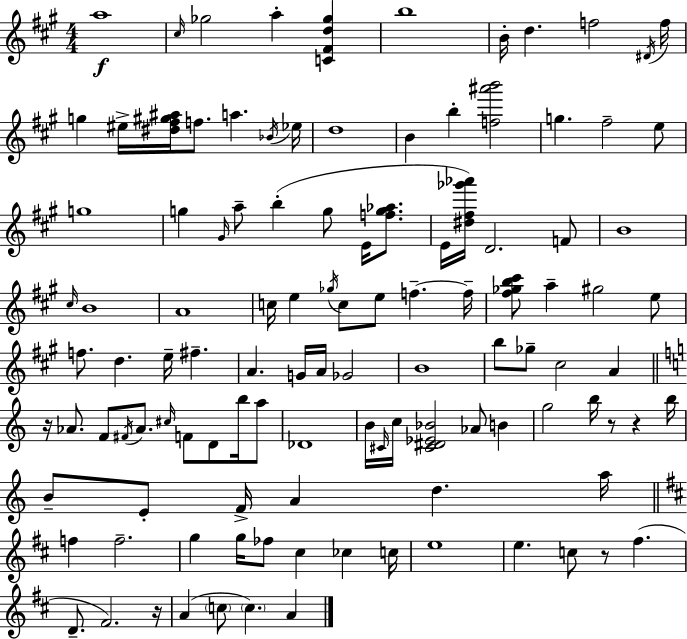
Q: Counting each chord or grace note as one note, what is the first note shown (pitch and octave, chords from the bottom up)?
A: A5